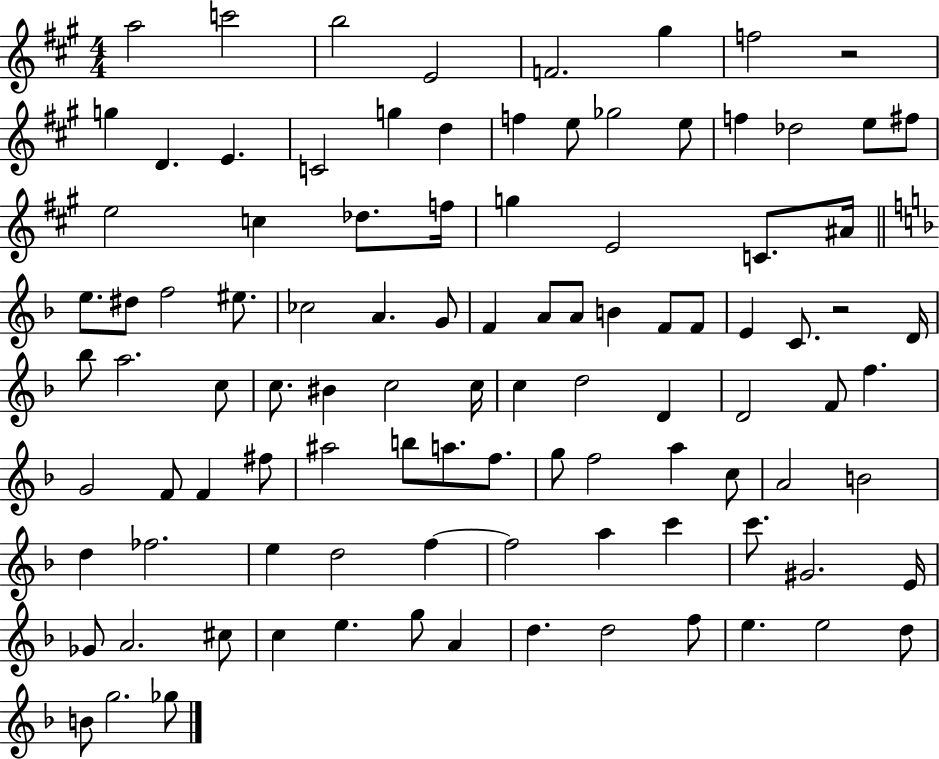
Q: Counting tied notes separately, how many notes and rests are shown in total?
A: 101